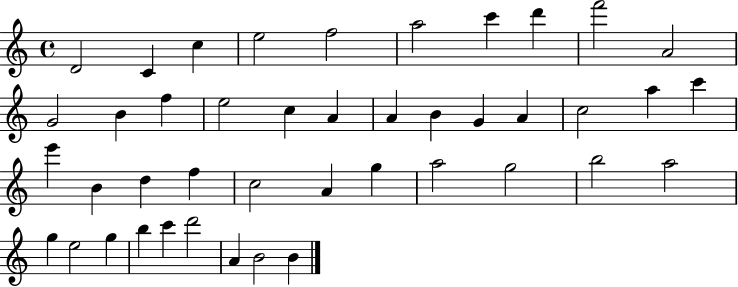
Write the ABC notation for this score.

X:1
T:
M:C
L:1/8
K:C
D4 C2 c2 | e4 f4 | a4 c'2 d'2 | f'4 A4 |
G4 B2 f2 | e4 c2 A2 | A2 B2 G2 A2 | c4 a2 c'2 |
e'2 B2 d2 f2 | c4 A2 g2 | a4 g4 | b4 a4 |
g2 e4 g2 | b2 c'2 d'4 | A2 B4 B2 |]